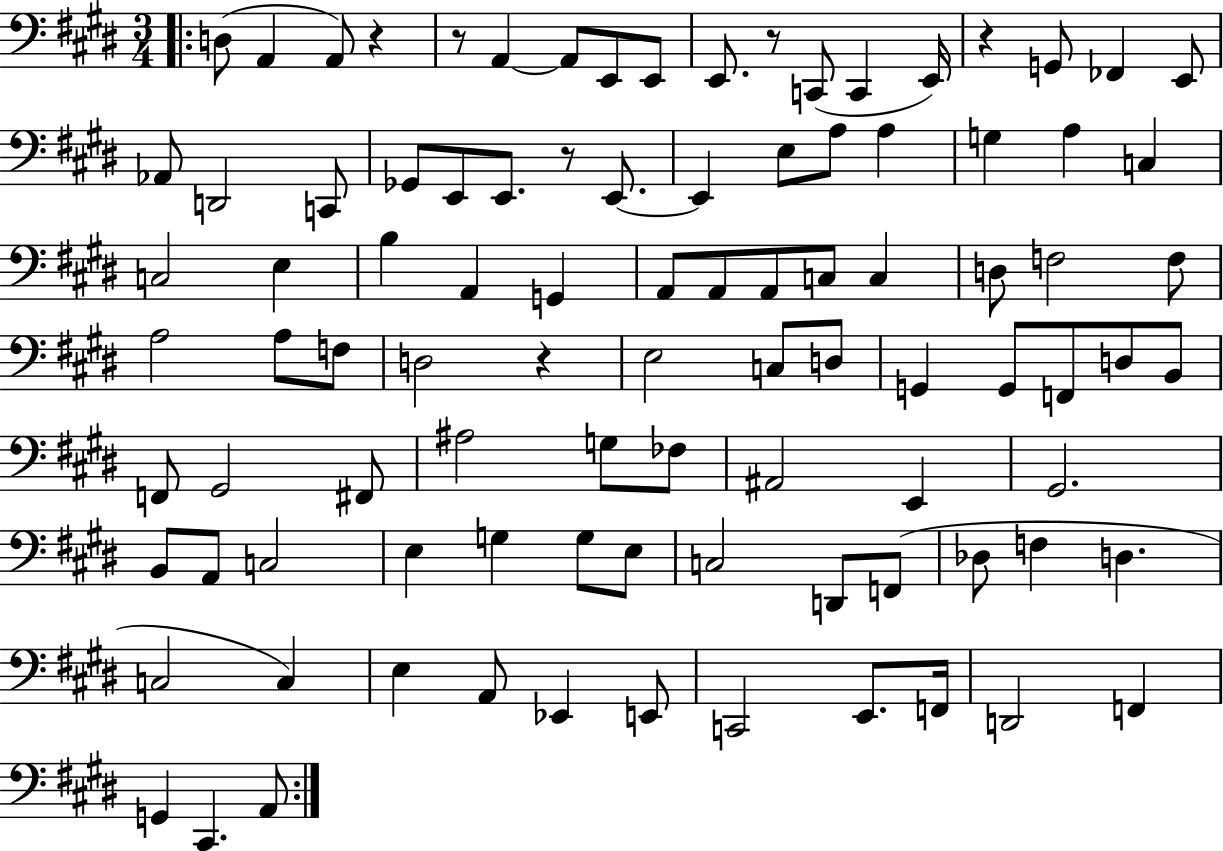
D3/e A2/q A2/e R/q R/e A2/q A2/e E2/e E2/e E2/e. R/e C2/e C2/q E2/s R/q G2/e Fb2/q E2/e Ab2/e D2/h C2/e Gb2/e E2/e E2/e. R/e E2/e. E2/q E3/e A3/e A3/q G3/q A3/q C3/q C3/h E3/q B3/q A2/q G2/q A2/e A2/e A2/e C3/e C3/q D3/e F3/h F3/e A3/h A3/e F3/e D3/h R/q E3/h C3/e D3/e G2/q G2/e F2/e D3/e B2/e F2/e G#2/h F#2/e A#3/h G3/e Fb3/e A#2/h E2/q G#2/h. B2/e A2/e C3/h E3/q G3/q G3/e E3/e C3/h D2/e F2/e Db3/e F3/q D3/q. C3/h C3/q E3/q A2/e Eb2/q E2/e C2/h E2/e. F2/s D2/h F2/q G2/q C#2/q. A2/e